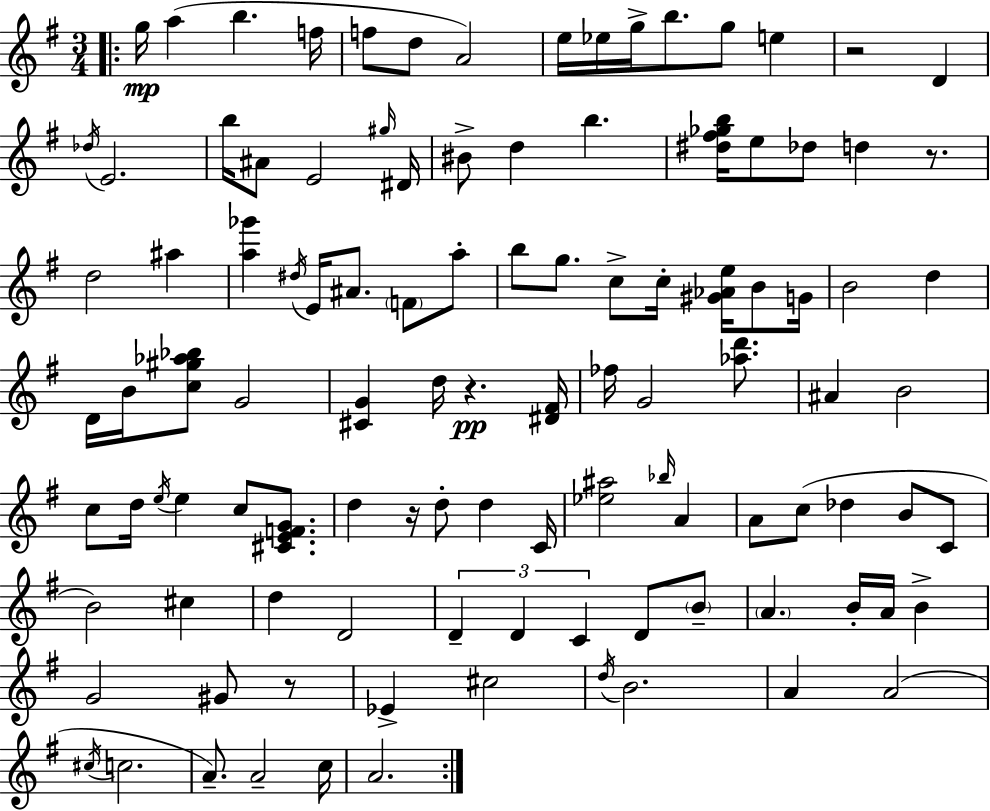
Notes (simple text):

G5/s A5/q B5/q. F5/s F5/e D5/e A4/h E5/s Eb5/s G5/s B5/e. G5/e E5/q R/h D4/q {Db5/s} E4/h. B5/s A#4/e E4/h {G#5/s} D#4/s B#4/e D5/q B5/q. [D#5,F#5,Gb5,B5]/s E5/e Db5/e D5/q R/e. D5/h A#5/q [A5,Gb6]/q {D#5/s} E4/s A#4/e. F4/e A5/e B5/e G5/e. C5/e C5/s [G#4,Ab4,E5]/s B4/e G4/s B4/h D5/q D4/s B4/s [C5,G#5,Ab5,Bb5]/e G4/h [C#4,G4]/q D5/s R/q. [D#4,F#4]/s Fb5/s G4/h [Ab5,D6]/e. A#4/q B4/h C5/e D5/s {E5/s} E5/q C5/e [C#4,E4,F4,G4]/e. D5/q R/s D5/e D5/q C4/s [Eb5,A#5]/h {Bb5/s} A4/q A4/e C5/e Db5/q B4/e C4/e B4/h C#5/q D5/q D4/h 3(D4/q D4/q C4/q) D4/e B4/e A4/q. B4/s A4/s B4/q G4/h G#4/e R/e Eb4/q C#5/h {D5/s} B4/h. A4/q A4/h {C#5/s} C5/h. A4/e. A4/h C5/s A4/h.